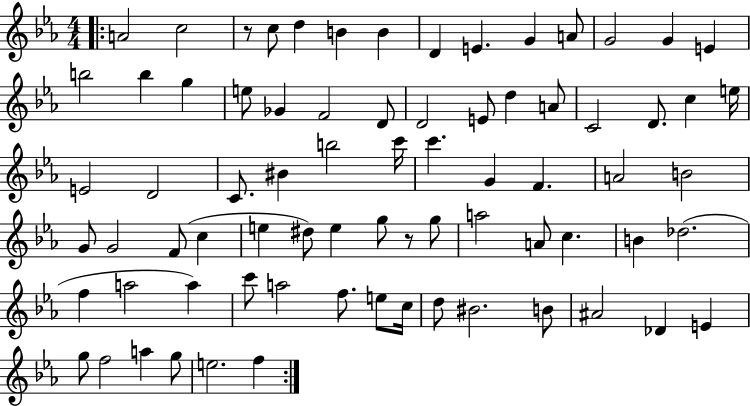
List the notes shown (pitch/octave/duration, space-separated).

A4/h C5/h R/e C5/e D5/q B4/q B4/q D4/q E4/q. G4/q A4/e G4/h G4/q E4/q B5/h B5/q G5/q E5/e Gb4/q F4/h D4/e D4/h E4/e D5/q A4/e C4/h D4/e. C5/q E5/s E4/h D4/h C4/e. B#4/q B5/h C6/s C6/q. G4/q F4/q. A4/h B4/h G4/e G4/h F4/e C5/q E5/q D#5/e E5/q G5/e R/e G5/e A5/h A4/e C5/q. B4/q Db5/h. F5/q A5/h A5/q C6/e A5/h F5/e. E5/e C5/s D5/e B#4/h. B4/e A#4/h Db4/q E4/q G5/e F5/h A5/q G5/e E5/h. F5/q